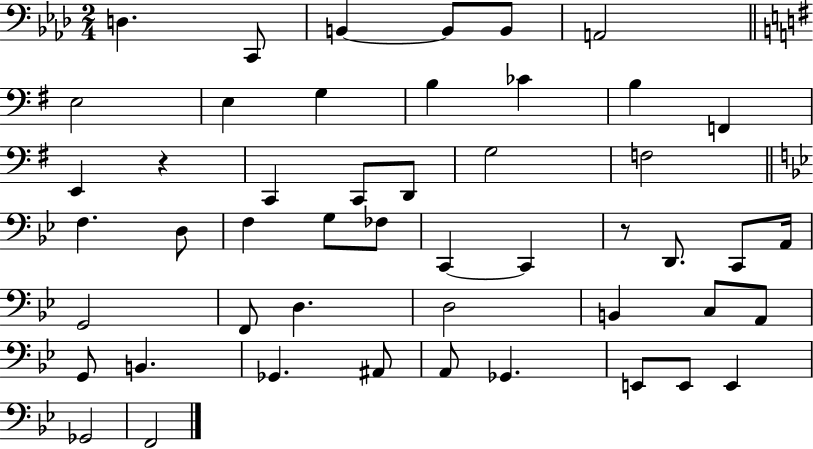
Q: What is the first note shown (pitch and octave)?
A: D3